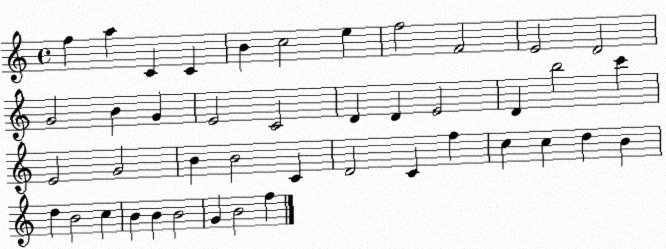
X:1
T:
M:C
L:1/8
K:C
f2 a2 C2 C2 | B2 c4 e2 | f4 F4 | E4 D4 |
G4 B2 G2 | E4 C4 | D2 D2 E4 | D2 b4 c'2 |
E4 G4 | B2 B4 C2 | D4 C2 f2 | c2 c2 d2 B2 |
d2 B4 c2 | B2 B2 B4 | G2 B4 f2 |]